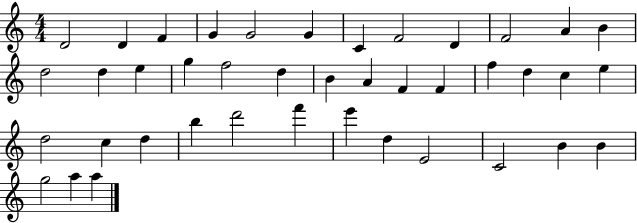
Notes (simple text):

D4/h D4/q F4/q G4/q G4/h G4/q C4/q F4/h D4/q F4/h A4/q B4/q D5/h D5/q E5/q G5/q F5/h D5/q B4/q A4/q F4/q F4/q F5/q D5/q C5/q E5/q D5/h C5/q D5/q B5/q D6/h F6/q E6/q D5/q E4/h C4/h B4/q B4/q G5/h A5/q A5/q